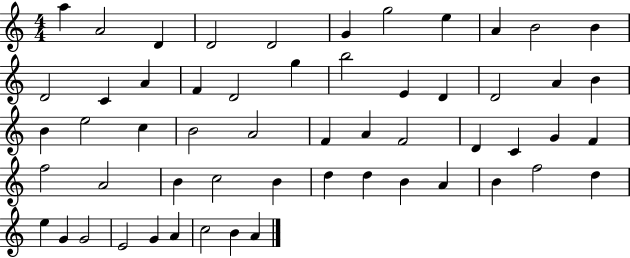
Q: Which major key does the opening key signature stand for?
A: C major